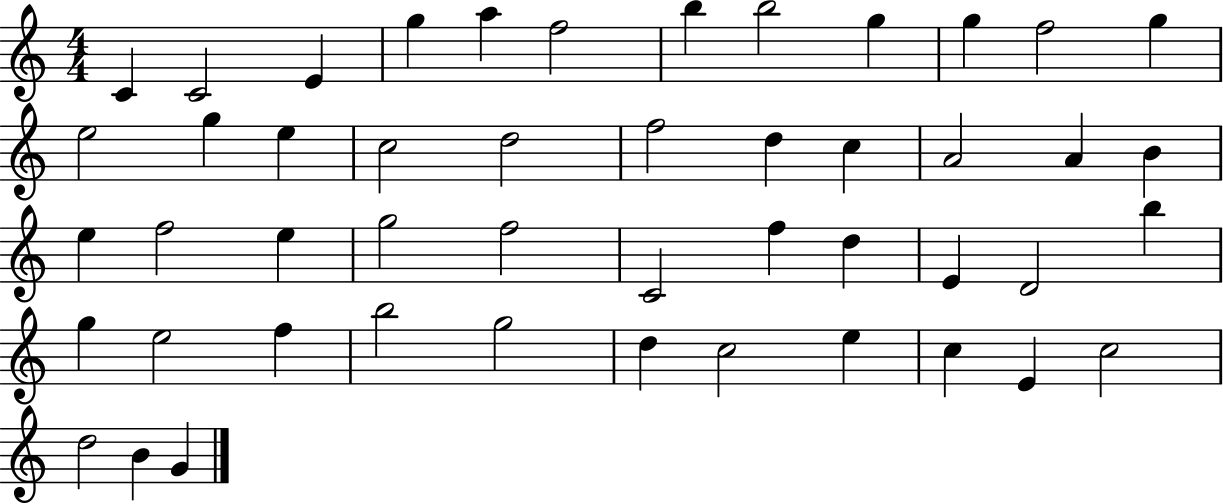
C4/q C4/h E4/q G5/q A5/q F5/h B5/q B5/h G5/q G5/q F5/h G5/q E5/h G5/q E5/q C5/h D5/h F5/h D5/q C5/q A4/h A4/q B4/q E5/q F5/h E5/q G5/h F5/h C4/h F5/q D5/q E4/q D4/h B5/q G5/q E5/h F5/q B5/h G5/h D5/q C5/h E5/q C5/q E4/q C5/h D5/h B4/q G4/q